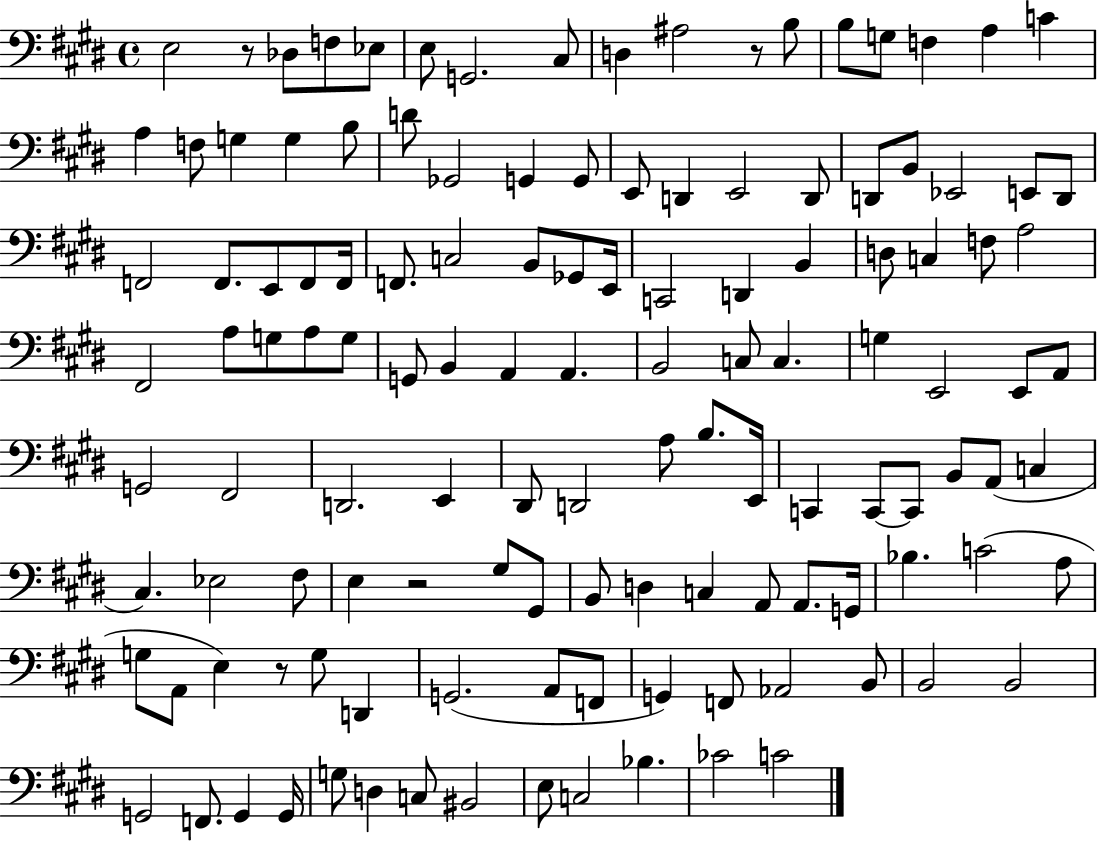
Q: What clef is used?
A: bass